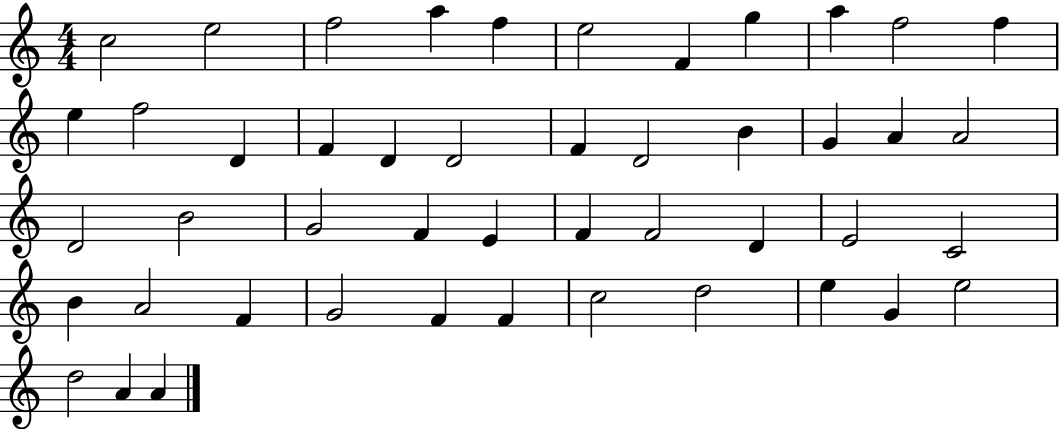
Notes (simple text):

C5/h E5/h F5/h A5/q F5/q E5/h F4/q G5/q A5/q F5/h F5/q E5/q F5/h D4/q F4/q D4/q D4/h F4/q D4/h B4/q G4/q A4/q A4/h D4/h B4/h G4/h F4/q E4/q F4/q F4/h D4/q E4/h C4/h B4/q A4/h F4/q G4/h F4/q F4/q C5/h D5/h E5/q G4/q E5/h D5/h A4/q A4/q